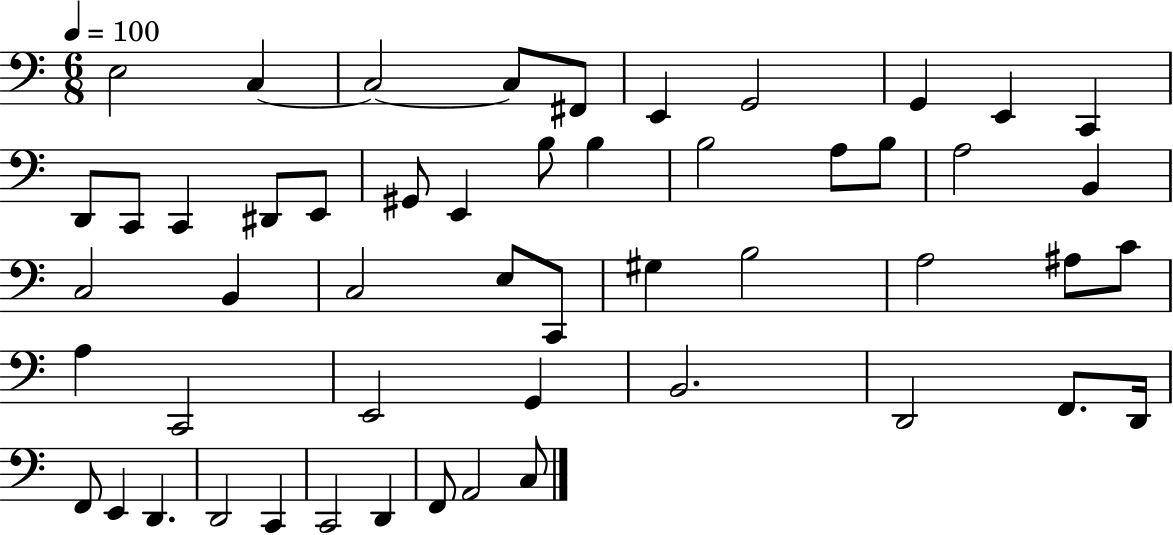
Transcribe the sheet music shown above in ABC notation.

X:1
T:
M:6/8
L:1/8
Q:1/4=100
K:C clef=bass
E,4 C,2- | C,4- C, ^F,, | E,,2 G,,4 | G,,2 E,,2 C,,2 |
D,, C,, C,,2 ^D,, E,, | ^G,, E,,2 B, B,2 | B,4 A, B, | A,4 B,,2 |
C,4 B,,2 | C,4 E, C,, | ^G,2 B,4 | A,4 ^A, C |
A,2 C,,4 | E,,4 G,,2 | B,,6 | D,,4 F,,3/2 D,,/2 |
F,, E,,2 D,,3 | D,,4 C,,2 | C,,4 D,,2 | F,, A,,4 C, |]